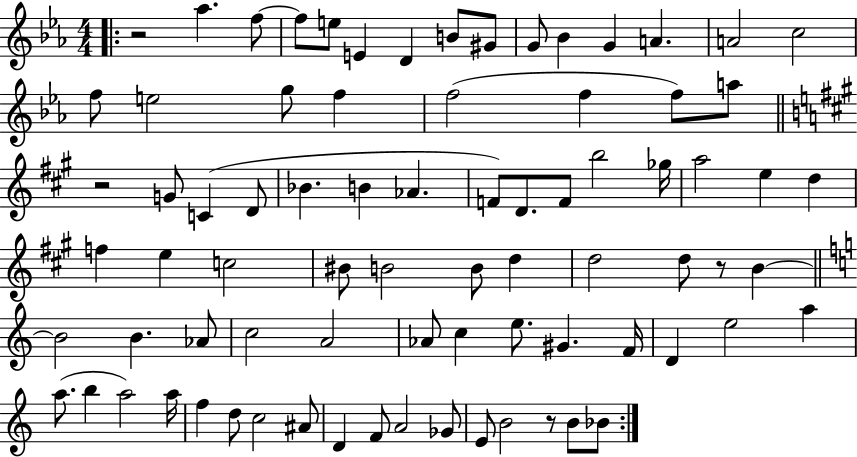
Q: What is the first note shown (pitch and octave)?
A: Ab5